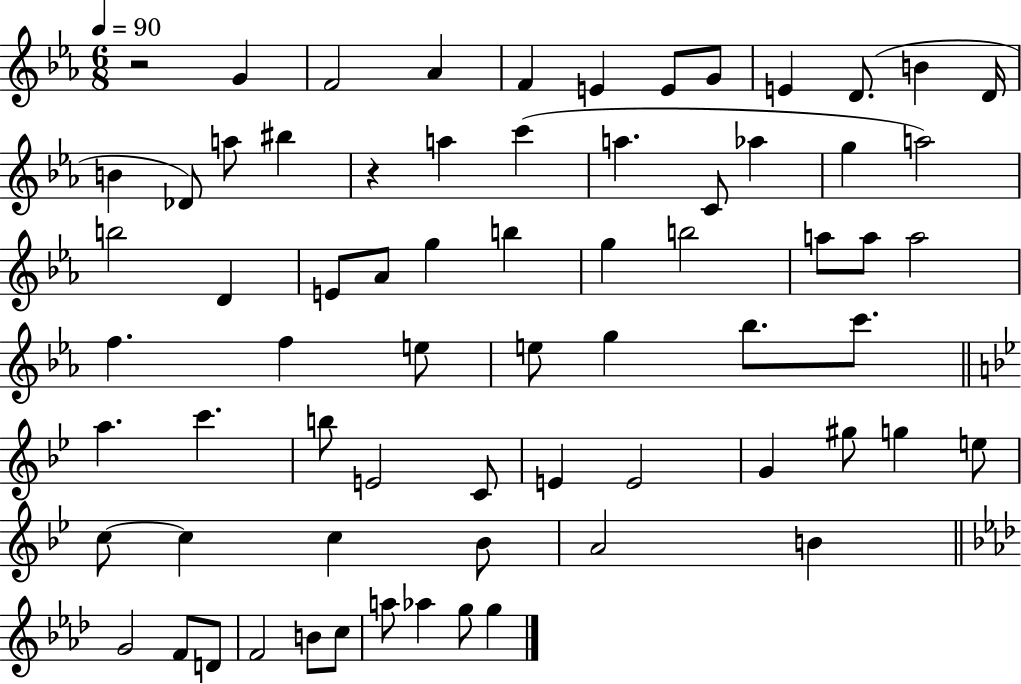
{
  \clef treble
  \numericTimeSignature
  \time 6/8
  \key ees \major
  \tempo 4 = 90
  r2 g'4 | f'2 aes'4 | f'4 e'4 e'8 g'8 | e'4 d'8.( b'4 d'16 | \break b'4 des'8) a''8 bis''4 | r4 a''4 c'''4( | a''4. c'8 aes''4 | g''4 a''2) | \break b''2 d'4 | e'8 aes'8 g''4 b''4 | g''4 b''2 | a''8 a''8 a''2 | \break f''4. f''4 e''8 | e''8 g''4 bes''8. c'''8. | \bar "||" \break \key bes \major a''4. c'''4. | b''8 e'2 c'8 | e'4 e'2 | g'4 gis''8 g''4 e''8 | \break c''8~ c''4 c''4 bes'8 | a'2 b'4 | \bar "||" \break \key aes \major g'2 f'8 d'8 | f'2 b'8 c''8 | a''8 aes''4 g''8 g''4 | \bar "|."
}